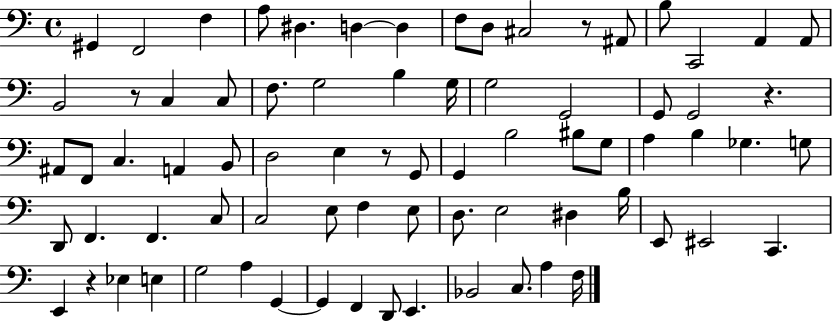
G#2/q F2/h F3/q A3/e D#3/q. D3/q D3/q F3/e D3/e C#3/h R/e A#2/e B3/e C2/h A2/q A2/e B2/h R/e C3/q C3/e F3/e. G3/h B3/q G3/s G3/h G2/h G2/e G2/h R/q. A#2/e F2/e C3/q. A2/q B2/e D3/h E3/q R/e G2/e G2/q B3/h B#3/e G3/e A3/q B3/q Gb3/q. G3/e D2/e F2/q. F2/q. C3/e C3/h E3/e F3/q E3/e D3/e. E3/h D#3/q B3/s E2/e E#2/h C2/q. E2/q R/q Eb3/q E3/q G3/h A3/q G2/q G2/q F2/q D2/e E2/q. Bb2/h C3/e. A3/q F3/s